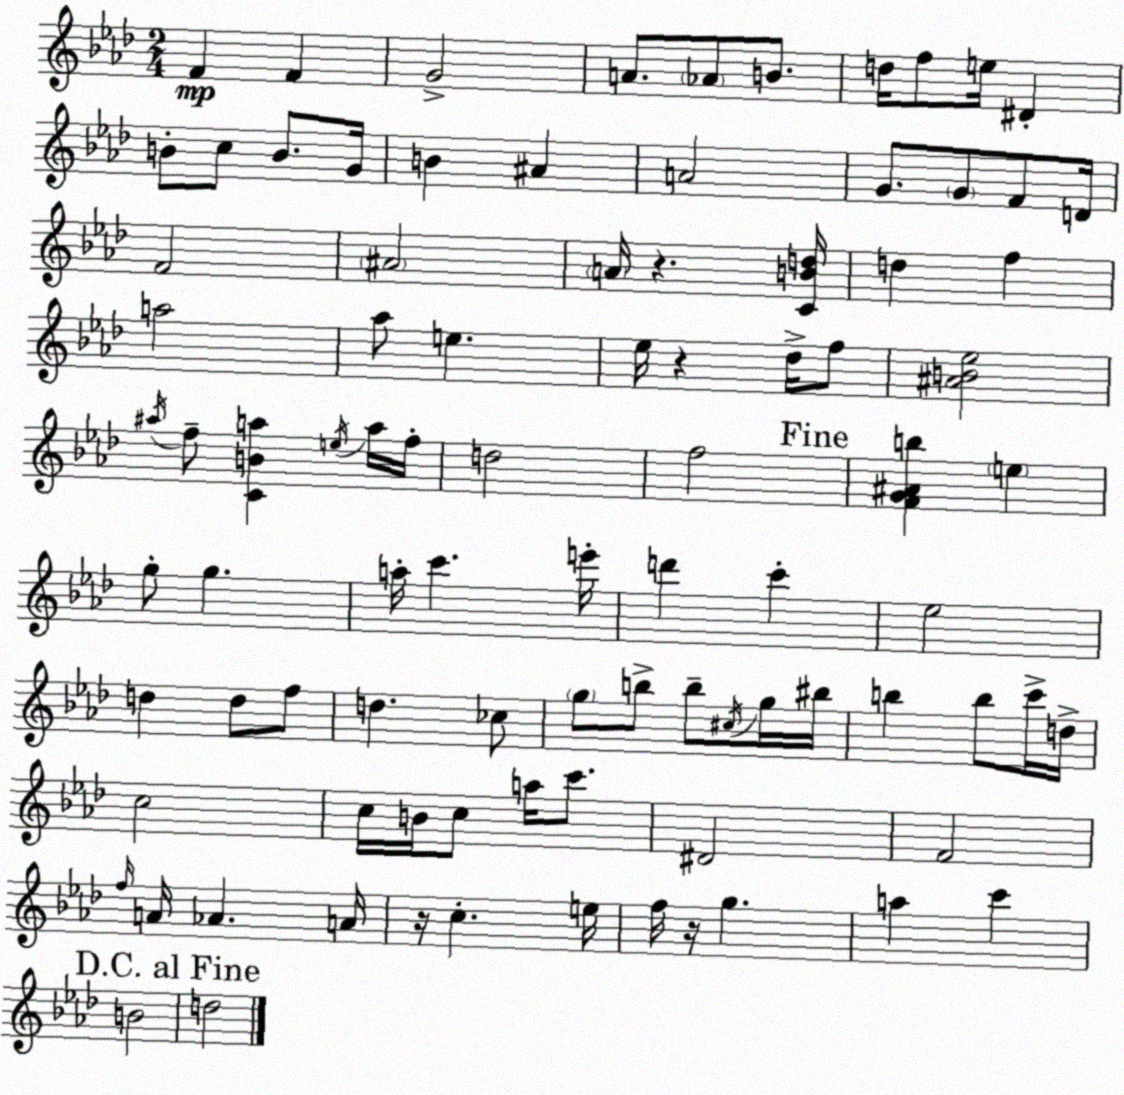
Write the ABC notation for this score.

X:1
T:
M:2/4
L:1/8
K:Fm
!mp!F2 F2 | !accent!G4 | =A3/2 _A =B3/2 | =d/2 f =e/2 .^D2 |
.=B c =B3/2 G/2 | =B2 ^A2 | =A4 | G3/2 G F =D/2 |
F4 | ^A4 | =A/2 z3 [C=B=d]/2 | =d2 f2 |
=a4 | a =e3 | e/2 z2 !accent!d/2 f | [^A=Be]4 |
{/^a/2} !tenuto!f [C=B=a]2 {/=e/2} =a/2 .f/2 | =d4 | f4 "^Fine"| [FG^A=b]2 =e2 |
.g g3 | .=a/2 c'3 .=e'/2 | =d'2 .c'2 | e4 |
=d2 =d f | =d3 _c | g !accent!=b !tenuto!=b {/^c/2} g/2 ^b/2 | =b2 =b !accent!c'/2 !accent!=d/2 |
c4 | c/2 =B/2 c =a/2 c'3/2 | ^D4 | F4 |
{f/2} =A/2 _A3 =A/2 | z/2 .c3 =e/2 | f/2 z/2 g3 | =a2 c'2 |
=B4 | =d4 "^D.C. al Fine"|]